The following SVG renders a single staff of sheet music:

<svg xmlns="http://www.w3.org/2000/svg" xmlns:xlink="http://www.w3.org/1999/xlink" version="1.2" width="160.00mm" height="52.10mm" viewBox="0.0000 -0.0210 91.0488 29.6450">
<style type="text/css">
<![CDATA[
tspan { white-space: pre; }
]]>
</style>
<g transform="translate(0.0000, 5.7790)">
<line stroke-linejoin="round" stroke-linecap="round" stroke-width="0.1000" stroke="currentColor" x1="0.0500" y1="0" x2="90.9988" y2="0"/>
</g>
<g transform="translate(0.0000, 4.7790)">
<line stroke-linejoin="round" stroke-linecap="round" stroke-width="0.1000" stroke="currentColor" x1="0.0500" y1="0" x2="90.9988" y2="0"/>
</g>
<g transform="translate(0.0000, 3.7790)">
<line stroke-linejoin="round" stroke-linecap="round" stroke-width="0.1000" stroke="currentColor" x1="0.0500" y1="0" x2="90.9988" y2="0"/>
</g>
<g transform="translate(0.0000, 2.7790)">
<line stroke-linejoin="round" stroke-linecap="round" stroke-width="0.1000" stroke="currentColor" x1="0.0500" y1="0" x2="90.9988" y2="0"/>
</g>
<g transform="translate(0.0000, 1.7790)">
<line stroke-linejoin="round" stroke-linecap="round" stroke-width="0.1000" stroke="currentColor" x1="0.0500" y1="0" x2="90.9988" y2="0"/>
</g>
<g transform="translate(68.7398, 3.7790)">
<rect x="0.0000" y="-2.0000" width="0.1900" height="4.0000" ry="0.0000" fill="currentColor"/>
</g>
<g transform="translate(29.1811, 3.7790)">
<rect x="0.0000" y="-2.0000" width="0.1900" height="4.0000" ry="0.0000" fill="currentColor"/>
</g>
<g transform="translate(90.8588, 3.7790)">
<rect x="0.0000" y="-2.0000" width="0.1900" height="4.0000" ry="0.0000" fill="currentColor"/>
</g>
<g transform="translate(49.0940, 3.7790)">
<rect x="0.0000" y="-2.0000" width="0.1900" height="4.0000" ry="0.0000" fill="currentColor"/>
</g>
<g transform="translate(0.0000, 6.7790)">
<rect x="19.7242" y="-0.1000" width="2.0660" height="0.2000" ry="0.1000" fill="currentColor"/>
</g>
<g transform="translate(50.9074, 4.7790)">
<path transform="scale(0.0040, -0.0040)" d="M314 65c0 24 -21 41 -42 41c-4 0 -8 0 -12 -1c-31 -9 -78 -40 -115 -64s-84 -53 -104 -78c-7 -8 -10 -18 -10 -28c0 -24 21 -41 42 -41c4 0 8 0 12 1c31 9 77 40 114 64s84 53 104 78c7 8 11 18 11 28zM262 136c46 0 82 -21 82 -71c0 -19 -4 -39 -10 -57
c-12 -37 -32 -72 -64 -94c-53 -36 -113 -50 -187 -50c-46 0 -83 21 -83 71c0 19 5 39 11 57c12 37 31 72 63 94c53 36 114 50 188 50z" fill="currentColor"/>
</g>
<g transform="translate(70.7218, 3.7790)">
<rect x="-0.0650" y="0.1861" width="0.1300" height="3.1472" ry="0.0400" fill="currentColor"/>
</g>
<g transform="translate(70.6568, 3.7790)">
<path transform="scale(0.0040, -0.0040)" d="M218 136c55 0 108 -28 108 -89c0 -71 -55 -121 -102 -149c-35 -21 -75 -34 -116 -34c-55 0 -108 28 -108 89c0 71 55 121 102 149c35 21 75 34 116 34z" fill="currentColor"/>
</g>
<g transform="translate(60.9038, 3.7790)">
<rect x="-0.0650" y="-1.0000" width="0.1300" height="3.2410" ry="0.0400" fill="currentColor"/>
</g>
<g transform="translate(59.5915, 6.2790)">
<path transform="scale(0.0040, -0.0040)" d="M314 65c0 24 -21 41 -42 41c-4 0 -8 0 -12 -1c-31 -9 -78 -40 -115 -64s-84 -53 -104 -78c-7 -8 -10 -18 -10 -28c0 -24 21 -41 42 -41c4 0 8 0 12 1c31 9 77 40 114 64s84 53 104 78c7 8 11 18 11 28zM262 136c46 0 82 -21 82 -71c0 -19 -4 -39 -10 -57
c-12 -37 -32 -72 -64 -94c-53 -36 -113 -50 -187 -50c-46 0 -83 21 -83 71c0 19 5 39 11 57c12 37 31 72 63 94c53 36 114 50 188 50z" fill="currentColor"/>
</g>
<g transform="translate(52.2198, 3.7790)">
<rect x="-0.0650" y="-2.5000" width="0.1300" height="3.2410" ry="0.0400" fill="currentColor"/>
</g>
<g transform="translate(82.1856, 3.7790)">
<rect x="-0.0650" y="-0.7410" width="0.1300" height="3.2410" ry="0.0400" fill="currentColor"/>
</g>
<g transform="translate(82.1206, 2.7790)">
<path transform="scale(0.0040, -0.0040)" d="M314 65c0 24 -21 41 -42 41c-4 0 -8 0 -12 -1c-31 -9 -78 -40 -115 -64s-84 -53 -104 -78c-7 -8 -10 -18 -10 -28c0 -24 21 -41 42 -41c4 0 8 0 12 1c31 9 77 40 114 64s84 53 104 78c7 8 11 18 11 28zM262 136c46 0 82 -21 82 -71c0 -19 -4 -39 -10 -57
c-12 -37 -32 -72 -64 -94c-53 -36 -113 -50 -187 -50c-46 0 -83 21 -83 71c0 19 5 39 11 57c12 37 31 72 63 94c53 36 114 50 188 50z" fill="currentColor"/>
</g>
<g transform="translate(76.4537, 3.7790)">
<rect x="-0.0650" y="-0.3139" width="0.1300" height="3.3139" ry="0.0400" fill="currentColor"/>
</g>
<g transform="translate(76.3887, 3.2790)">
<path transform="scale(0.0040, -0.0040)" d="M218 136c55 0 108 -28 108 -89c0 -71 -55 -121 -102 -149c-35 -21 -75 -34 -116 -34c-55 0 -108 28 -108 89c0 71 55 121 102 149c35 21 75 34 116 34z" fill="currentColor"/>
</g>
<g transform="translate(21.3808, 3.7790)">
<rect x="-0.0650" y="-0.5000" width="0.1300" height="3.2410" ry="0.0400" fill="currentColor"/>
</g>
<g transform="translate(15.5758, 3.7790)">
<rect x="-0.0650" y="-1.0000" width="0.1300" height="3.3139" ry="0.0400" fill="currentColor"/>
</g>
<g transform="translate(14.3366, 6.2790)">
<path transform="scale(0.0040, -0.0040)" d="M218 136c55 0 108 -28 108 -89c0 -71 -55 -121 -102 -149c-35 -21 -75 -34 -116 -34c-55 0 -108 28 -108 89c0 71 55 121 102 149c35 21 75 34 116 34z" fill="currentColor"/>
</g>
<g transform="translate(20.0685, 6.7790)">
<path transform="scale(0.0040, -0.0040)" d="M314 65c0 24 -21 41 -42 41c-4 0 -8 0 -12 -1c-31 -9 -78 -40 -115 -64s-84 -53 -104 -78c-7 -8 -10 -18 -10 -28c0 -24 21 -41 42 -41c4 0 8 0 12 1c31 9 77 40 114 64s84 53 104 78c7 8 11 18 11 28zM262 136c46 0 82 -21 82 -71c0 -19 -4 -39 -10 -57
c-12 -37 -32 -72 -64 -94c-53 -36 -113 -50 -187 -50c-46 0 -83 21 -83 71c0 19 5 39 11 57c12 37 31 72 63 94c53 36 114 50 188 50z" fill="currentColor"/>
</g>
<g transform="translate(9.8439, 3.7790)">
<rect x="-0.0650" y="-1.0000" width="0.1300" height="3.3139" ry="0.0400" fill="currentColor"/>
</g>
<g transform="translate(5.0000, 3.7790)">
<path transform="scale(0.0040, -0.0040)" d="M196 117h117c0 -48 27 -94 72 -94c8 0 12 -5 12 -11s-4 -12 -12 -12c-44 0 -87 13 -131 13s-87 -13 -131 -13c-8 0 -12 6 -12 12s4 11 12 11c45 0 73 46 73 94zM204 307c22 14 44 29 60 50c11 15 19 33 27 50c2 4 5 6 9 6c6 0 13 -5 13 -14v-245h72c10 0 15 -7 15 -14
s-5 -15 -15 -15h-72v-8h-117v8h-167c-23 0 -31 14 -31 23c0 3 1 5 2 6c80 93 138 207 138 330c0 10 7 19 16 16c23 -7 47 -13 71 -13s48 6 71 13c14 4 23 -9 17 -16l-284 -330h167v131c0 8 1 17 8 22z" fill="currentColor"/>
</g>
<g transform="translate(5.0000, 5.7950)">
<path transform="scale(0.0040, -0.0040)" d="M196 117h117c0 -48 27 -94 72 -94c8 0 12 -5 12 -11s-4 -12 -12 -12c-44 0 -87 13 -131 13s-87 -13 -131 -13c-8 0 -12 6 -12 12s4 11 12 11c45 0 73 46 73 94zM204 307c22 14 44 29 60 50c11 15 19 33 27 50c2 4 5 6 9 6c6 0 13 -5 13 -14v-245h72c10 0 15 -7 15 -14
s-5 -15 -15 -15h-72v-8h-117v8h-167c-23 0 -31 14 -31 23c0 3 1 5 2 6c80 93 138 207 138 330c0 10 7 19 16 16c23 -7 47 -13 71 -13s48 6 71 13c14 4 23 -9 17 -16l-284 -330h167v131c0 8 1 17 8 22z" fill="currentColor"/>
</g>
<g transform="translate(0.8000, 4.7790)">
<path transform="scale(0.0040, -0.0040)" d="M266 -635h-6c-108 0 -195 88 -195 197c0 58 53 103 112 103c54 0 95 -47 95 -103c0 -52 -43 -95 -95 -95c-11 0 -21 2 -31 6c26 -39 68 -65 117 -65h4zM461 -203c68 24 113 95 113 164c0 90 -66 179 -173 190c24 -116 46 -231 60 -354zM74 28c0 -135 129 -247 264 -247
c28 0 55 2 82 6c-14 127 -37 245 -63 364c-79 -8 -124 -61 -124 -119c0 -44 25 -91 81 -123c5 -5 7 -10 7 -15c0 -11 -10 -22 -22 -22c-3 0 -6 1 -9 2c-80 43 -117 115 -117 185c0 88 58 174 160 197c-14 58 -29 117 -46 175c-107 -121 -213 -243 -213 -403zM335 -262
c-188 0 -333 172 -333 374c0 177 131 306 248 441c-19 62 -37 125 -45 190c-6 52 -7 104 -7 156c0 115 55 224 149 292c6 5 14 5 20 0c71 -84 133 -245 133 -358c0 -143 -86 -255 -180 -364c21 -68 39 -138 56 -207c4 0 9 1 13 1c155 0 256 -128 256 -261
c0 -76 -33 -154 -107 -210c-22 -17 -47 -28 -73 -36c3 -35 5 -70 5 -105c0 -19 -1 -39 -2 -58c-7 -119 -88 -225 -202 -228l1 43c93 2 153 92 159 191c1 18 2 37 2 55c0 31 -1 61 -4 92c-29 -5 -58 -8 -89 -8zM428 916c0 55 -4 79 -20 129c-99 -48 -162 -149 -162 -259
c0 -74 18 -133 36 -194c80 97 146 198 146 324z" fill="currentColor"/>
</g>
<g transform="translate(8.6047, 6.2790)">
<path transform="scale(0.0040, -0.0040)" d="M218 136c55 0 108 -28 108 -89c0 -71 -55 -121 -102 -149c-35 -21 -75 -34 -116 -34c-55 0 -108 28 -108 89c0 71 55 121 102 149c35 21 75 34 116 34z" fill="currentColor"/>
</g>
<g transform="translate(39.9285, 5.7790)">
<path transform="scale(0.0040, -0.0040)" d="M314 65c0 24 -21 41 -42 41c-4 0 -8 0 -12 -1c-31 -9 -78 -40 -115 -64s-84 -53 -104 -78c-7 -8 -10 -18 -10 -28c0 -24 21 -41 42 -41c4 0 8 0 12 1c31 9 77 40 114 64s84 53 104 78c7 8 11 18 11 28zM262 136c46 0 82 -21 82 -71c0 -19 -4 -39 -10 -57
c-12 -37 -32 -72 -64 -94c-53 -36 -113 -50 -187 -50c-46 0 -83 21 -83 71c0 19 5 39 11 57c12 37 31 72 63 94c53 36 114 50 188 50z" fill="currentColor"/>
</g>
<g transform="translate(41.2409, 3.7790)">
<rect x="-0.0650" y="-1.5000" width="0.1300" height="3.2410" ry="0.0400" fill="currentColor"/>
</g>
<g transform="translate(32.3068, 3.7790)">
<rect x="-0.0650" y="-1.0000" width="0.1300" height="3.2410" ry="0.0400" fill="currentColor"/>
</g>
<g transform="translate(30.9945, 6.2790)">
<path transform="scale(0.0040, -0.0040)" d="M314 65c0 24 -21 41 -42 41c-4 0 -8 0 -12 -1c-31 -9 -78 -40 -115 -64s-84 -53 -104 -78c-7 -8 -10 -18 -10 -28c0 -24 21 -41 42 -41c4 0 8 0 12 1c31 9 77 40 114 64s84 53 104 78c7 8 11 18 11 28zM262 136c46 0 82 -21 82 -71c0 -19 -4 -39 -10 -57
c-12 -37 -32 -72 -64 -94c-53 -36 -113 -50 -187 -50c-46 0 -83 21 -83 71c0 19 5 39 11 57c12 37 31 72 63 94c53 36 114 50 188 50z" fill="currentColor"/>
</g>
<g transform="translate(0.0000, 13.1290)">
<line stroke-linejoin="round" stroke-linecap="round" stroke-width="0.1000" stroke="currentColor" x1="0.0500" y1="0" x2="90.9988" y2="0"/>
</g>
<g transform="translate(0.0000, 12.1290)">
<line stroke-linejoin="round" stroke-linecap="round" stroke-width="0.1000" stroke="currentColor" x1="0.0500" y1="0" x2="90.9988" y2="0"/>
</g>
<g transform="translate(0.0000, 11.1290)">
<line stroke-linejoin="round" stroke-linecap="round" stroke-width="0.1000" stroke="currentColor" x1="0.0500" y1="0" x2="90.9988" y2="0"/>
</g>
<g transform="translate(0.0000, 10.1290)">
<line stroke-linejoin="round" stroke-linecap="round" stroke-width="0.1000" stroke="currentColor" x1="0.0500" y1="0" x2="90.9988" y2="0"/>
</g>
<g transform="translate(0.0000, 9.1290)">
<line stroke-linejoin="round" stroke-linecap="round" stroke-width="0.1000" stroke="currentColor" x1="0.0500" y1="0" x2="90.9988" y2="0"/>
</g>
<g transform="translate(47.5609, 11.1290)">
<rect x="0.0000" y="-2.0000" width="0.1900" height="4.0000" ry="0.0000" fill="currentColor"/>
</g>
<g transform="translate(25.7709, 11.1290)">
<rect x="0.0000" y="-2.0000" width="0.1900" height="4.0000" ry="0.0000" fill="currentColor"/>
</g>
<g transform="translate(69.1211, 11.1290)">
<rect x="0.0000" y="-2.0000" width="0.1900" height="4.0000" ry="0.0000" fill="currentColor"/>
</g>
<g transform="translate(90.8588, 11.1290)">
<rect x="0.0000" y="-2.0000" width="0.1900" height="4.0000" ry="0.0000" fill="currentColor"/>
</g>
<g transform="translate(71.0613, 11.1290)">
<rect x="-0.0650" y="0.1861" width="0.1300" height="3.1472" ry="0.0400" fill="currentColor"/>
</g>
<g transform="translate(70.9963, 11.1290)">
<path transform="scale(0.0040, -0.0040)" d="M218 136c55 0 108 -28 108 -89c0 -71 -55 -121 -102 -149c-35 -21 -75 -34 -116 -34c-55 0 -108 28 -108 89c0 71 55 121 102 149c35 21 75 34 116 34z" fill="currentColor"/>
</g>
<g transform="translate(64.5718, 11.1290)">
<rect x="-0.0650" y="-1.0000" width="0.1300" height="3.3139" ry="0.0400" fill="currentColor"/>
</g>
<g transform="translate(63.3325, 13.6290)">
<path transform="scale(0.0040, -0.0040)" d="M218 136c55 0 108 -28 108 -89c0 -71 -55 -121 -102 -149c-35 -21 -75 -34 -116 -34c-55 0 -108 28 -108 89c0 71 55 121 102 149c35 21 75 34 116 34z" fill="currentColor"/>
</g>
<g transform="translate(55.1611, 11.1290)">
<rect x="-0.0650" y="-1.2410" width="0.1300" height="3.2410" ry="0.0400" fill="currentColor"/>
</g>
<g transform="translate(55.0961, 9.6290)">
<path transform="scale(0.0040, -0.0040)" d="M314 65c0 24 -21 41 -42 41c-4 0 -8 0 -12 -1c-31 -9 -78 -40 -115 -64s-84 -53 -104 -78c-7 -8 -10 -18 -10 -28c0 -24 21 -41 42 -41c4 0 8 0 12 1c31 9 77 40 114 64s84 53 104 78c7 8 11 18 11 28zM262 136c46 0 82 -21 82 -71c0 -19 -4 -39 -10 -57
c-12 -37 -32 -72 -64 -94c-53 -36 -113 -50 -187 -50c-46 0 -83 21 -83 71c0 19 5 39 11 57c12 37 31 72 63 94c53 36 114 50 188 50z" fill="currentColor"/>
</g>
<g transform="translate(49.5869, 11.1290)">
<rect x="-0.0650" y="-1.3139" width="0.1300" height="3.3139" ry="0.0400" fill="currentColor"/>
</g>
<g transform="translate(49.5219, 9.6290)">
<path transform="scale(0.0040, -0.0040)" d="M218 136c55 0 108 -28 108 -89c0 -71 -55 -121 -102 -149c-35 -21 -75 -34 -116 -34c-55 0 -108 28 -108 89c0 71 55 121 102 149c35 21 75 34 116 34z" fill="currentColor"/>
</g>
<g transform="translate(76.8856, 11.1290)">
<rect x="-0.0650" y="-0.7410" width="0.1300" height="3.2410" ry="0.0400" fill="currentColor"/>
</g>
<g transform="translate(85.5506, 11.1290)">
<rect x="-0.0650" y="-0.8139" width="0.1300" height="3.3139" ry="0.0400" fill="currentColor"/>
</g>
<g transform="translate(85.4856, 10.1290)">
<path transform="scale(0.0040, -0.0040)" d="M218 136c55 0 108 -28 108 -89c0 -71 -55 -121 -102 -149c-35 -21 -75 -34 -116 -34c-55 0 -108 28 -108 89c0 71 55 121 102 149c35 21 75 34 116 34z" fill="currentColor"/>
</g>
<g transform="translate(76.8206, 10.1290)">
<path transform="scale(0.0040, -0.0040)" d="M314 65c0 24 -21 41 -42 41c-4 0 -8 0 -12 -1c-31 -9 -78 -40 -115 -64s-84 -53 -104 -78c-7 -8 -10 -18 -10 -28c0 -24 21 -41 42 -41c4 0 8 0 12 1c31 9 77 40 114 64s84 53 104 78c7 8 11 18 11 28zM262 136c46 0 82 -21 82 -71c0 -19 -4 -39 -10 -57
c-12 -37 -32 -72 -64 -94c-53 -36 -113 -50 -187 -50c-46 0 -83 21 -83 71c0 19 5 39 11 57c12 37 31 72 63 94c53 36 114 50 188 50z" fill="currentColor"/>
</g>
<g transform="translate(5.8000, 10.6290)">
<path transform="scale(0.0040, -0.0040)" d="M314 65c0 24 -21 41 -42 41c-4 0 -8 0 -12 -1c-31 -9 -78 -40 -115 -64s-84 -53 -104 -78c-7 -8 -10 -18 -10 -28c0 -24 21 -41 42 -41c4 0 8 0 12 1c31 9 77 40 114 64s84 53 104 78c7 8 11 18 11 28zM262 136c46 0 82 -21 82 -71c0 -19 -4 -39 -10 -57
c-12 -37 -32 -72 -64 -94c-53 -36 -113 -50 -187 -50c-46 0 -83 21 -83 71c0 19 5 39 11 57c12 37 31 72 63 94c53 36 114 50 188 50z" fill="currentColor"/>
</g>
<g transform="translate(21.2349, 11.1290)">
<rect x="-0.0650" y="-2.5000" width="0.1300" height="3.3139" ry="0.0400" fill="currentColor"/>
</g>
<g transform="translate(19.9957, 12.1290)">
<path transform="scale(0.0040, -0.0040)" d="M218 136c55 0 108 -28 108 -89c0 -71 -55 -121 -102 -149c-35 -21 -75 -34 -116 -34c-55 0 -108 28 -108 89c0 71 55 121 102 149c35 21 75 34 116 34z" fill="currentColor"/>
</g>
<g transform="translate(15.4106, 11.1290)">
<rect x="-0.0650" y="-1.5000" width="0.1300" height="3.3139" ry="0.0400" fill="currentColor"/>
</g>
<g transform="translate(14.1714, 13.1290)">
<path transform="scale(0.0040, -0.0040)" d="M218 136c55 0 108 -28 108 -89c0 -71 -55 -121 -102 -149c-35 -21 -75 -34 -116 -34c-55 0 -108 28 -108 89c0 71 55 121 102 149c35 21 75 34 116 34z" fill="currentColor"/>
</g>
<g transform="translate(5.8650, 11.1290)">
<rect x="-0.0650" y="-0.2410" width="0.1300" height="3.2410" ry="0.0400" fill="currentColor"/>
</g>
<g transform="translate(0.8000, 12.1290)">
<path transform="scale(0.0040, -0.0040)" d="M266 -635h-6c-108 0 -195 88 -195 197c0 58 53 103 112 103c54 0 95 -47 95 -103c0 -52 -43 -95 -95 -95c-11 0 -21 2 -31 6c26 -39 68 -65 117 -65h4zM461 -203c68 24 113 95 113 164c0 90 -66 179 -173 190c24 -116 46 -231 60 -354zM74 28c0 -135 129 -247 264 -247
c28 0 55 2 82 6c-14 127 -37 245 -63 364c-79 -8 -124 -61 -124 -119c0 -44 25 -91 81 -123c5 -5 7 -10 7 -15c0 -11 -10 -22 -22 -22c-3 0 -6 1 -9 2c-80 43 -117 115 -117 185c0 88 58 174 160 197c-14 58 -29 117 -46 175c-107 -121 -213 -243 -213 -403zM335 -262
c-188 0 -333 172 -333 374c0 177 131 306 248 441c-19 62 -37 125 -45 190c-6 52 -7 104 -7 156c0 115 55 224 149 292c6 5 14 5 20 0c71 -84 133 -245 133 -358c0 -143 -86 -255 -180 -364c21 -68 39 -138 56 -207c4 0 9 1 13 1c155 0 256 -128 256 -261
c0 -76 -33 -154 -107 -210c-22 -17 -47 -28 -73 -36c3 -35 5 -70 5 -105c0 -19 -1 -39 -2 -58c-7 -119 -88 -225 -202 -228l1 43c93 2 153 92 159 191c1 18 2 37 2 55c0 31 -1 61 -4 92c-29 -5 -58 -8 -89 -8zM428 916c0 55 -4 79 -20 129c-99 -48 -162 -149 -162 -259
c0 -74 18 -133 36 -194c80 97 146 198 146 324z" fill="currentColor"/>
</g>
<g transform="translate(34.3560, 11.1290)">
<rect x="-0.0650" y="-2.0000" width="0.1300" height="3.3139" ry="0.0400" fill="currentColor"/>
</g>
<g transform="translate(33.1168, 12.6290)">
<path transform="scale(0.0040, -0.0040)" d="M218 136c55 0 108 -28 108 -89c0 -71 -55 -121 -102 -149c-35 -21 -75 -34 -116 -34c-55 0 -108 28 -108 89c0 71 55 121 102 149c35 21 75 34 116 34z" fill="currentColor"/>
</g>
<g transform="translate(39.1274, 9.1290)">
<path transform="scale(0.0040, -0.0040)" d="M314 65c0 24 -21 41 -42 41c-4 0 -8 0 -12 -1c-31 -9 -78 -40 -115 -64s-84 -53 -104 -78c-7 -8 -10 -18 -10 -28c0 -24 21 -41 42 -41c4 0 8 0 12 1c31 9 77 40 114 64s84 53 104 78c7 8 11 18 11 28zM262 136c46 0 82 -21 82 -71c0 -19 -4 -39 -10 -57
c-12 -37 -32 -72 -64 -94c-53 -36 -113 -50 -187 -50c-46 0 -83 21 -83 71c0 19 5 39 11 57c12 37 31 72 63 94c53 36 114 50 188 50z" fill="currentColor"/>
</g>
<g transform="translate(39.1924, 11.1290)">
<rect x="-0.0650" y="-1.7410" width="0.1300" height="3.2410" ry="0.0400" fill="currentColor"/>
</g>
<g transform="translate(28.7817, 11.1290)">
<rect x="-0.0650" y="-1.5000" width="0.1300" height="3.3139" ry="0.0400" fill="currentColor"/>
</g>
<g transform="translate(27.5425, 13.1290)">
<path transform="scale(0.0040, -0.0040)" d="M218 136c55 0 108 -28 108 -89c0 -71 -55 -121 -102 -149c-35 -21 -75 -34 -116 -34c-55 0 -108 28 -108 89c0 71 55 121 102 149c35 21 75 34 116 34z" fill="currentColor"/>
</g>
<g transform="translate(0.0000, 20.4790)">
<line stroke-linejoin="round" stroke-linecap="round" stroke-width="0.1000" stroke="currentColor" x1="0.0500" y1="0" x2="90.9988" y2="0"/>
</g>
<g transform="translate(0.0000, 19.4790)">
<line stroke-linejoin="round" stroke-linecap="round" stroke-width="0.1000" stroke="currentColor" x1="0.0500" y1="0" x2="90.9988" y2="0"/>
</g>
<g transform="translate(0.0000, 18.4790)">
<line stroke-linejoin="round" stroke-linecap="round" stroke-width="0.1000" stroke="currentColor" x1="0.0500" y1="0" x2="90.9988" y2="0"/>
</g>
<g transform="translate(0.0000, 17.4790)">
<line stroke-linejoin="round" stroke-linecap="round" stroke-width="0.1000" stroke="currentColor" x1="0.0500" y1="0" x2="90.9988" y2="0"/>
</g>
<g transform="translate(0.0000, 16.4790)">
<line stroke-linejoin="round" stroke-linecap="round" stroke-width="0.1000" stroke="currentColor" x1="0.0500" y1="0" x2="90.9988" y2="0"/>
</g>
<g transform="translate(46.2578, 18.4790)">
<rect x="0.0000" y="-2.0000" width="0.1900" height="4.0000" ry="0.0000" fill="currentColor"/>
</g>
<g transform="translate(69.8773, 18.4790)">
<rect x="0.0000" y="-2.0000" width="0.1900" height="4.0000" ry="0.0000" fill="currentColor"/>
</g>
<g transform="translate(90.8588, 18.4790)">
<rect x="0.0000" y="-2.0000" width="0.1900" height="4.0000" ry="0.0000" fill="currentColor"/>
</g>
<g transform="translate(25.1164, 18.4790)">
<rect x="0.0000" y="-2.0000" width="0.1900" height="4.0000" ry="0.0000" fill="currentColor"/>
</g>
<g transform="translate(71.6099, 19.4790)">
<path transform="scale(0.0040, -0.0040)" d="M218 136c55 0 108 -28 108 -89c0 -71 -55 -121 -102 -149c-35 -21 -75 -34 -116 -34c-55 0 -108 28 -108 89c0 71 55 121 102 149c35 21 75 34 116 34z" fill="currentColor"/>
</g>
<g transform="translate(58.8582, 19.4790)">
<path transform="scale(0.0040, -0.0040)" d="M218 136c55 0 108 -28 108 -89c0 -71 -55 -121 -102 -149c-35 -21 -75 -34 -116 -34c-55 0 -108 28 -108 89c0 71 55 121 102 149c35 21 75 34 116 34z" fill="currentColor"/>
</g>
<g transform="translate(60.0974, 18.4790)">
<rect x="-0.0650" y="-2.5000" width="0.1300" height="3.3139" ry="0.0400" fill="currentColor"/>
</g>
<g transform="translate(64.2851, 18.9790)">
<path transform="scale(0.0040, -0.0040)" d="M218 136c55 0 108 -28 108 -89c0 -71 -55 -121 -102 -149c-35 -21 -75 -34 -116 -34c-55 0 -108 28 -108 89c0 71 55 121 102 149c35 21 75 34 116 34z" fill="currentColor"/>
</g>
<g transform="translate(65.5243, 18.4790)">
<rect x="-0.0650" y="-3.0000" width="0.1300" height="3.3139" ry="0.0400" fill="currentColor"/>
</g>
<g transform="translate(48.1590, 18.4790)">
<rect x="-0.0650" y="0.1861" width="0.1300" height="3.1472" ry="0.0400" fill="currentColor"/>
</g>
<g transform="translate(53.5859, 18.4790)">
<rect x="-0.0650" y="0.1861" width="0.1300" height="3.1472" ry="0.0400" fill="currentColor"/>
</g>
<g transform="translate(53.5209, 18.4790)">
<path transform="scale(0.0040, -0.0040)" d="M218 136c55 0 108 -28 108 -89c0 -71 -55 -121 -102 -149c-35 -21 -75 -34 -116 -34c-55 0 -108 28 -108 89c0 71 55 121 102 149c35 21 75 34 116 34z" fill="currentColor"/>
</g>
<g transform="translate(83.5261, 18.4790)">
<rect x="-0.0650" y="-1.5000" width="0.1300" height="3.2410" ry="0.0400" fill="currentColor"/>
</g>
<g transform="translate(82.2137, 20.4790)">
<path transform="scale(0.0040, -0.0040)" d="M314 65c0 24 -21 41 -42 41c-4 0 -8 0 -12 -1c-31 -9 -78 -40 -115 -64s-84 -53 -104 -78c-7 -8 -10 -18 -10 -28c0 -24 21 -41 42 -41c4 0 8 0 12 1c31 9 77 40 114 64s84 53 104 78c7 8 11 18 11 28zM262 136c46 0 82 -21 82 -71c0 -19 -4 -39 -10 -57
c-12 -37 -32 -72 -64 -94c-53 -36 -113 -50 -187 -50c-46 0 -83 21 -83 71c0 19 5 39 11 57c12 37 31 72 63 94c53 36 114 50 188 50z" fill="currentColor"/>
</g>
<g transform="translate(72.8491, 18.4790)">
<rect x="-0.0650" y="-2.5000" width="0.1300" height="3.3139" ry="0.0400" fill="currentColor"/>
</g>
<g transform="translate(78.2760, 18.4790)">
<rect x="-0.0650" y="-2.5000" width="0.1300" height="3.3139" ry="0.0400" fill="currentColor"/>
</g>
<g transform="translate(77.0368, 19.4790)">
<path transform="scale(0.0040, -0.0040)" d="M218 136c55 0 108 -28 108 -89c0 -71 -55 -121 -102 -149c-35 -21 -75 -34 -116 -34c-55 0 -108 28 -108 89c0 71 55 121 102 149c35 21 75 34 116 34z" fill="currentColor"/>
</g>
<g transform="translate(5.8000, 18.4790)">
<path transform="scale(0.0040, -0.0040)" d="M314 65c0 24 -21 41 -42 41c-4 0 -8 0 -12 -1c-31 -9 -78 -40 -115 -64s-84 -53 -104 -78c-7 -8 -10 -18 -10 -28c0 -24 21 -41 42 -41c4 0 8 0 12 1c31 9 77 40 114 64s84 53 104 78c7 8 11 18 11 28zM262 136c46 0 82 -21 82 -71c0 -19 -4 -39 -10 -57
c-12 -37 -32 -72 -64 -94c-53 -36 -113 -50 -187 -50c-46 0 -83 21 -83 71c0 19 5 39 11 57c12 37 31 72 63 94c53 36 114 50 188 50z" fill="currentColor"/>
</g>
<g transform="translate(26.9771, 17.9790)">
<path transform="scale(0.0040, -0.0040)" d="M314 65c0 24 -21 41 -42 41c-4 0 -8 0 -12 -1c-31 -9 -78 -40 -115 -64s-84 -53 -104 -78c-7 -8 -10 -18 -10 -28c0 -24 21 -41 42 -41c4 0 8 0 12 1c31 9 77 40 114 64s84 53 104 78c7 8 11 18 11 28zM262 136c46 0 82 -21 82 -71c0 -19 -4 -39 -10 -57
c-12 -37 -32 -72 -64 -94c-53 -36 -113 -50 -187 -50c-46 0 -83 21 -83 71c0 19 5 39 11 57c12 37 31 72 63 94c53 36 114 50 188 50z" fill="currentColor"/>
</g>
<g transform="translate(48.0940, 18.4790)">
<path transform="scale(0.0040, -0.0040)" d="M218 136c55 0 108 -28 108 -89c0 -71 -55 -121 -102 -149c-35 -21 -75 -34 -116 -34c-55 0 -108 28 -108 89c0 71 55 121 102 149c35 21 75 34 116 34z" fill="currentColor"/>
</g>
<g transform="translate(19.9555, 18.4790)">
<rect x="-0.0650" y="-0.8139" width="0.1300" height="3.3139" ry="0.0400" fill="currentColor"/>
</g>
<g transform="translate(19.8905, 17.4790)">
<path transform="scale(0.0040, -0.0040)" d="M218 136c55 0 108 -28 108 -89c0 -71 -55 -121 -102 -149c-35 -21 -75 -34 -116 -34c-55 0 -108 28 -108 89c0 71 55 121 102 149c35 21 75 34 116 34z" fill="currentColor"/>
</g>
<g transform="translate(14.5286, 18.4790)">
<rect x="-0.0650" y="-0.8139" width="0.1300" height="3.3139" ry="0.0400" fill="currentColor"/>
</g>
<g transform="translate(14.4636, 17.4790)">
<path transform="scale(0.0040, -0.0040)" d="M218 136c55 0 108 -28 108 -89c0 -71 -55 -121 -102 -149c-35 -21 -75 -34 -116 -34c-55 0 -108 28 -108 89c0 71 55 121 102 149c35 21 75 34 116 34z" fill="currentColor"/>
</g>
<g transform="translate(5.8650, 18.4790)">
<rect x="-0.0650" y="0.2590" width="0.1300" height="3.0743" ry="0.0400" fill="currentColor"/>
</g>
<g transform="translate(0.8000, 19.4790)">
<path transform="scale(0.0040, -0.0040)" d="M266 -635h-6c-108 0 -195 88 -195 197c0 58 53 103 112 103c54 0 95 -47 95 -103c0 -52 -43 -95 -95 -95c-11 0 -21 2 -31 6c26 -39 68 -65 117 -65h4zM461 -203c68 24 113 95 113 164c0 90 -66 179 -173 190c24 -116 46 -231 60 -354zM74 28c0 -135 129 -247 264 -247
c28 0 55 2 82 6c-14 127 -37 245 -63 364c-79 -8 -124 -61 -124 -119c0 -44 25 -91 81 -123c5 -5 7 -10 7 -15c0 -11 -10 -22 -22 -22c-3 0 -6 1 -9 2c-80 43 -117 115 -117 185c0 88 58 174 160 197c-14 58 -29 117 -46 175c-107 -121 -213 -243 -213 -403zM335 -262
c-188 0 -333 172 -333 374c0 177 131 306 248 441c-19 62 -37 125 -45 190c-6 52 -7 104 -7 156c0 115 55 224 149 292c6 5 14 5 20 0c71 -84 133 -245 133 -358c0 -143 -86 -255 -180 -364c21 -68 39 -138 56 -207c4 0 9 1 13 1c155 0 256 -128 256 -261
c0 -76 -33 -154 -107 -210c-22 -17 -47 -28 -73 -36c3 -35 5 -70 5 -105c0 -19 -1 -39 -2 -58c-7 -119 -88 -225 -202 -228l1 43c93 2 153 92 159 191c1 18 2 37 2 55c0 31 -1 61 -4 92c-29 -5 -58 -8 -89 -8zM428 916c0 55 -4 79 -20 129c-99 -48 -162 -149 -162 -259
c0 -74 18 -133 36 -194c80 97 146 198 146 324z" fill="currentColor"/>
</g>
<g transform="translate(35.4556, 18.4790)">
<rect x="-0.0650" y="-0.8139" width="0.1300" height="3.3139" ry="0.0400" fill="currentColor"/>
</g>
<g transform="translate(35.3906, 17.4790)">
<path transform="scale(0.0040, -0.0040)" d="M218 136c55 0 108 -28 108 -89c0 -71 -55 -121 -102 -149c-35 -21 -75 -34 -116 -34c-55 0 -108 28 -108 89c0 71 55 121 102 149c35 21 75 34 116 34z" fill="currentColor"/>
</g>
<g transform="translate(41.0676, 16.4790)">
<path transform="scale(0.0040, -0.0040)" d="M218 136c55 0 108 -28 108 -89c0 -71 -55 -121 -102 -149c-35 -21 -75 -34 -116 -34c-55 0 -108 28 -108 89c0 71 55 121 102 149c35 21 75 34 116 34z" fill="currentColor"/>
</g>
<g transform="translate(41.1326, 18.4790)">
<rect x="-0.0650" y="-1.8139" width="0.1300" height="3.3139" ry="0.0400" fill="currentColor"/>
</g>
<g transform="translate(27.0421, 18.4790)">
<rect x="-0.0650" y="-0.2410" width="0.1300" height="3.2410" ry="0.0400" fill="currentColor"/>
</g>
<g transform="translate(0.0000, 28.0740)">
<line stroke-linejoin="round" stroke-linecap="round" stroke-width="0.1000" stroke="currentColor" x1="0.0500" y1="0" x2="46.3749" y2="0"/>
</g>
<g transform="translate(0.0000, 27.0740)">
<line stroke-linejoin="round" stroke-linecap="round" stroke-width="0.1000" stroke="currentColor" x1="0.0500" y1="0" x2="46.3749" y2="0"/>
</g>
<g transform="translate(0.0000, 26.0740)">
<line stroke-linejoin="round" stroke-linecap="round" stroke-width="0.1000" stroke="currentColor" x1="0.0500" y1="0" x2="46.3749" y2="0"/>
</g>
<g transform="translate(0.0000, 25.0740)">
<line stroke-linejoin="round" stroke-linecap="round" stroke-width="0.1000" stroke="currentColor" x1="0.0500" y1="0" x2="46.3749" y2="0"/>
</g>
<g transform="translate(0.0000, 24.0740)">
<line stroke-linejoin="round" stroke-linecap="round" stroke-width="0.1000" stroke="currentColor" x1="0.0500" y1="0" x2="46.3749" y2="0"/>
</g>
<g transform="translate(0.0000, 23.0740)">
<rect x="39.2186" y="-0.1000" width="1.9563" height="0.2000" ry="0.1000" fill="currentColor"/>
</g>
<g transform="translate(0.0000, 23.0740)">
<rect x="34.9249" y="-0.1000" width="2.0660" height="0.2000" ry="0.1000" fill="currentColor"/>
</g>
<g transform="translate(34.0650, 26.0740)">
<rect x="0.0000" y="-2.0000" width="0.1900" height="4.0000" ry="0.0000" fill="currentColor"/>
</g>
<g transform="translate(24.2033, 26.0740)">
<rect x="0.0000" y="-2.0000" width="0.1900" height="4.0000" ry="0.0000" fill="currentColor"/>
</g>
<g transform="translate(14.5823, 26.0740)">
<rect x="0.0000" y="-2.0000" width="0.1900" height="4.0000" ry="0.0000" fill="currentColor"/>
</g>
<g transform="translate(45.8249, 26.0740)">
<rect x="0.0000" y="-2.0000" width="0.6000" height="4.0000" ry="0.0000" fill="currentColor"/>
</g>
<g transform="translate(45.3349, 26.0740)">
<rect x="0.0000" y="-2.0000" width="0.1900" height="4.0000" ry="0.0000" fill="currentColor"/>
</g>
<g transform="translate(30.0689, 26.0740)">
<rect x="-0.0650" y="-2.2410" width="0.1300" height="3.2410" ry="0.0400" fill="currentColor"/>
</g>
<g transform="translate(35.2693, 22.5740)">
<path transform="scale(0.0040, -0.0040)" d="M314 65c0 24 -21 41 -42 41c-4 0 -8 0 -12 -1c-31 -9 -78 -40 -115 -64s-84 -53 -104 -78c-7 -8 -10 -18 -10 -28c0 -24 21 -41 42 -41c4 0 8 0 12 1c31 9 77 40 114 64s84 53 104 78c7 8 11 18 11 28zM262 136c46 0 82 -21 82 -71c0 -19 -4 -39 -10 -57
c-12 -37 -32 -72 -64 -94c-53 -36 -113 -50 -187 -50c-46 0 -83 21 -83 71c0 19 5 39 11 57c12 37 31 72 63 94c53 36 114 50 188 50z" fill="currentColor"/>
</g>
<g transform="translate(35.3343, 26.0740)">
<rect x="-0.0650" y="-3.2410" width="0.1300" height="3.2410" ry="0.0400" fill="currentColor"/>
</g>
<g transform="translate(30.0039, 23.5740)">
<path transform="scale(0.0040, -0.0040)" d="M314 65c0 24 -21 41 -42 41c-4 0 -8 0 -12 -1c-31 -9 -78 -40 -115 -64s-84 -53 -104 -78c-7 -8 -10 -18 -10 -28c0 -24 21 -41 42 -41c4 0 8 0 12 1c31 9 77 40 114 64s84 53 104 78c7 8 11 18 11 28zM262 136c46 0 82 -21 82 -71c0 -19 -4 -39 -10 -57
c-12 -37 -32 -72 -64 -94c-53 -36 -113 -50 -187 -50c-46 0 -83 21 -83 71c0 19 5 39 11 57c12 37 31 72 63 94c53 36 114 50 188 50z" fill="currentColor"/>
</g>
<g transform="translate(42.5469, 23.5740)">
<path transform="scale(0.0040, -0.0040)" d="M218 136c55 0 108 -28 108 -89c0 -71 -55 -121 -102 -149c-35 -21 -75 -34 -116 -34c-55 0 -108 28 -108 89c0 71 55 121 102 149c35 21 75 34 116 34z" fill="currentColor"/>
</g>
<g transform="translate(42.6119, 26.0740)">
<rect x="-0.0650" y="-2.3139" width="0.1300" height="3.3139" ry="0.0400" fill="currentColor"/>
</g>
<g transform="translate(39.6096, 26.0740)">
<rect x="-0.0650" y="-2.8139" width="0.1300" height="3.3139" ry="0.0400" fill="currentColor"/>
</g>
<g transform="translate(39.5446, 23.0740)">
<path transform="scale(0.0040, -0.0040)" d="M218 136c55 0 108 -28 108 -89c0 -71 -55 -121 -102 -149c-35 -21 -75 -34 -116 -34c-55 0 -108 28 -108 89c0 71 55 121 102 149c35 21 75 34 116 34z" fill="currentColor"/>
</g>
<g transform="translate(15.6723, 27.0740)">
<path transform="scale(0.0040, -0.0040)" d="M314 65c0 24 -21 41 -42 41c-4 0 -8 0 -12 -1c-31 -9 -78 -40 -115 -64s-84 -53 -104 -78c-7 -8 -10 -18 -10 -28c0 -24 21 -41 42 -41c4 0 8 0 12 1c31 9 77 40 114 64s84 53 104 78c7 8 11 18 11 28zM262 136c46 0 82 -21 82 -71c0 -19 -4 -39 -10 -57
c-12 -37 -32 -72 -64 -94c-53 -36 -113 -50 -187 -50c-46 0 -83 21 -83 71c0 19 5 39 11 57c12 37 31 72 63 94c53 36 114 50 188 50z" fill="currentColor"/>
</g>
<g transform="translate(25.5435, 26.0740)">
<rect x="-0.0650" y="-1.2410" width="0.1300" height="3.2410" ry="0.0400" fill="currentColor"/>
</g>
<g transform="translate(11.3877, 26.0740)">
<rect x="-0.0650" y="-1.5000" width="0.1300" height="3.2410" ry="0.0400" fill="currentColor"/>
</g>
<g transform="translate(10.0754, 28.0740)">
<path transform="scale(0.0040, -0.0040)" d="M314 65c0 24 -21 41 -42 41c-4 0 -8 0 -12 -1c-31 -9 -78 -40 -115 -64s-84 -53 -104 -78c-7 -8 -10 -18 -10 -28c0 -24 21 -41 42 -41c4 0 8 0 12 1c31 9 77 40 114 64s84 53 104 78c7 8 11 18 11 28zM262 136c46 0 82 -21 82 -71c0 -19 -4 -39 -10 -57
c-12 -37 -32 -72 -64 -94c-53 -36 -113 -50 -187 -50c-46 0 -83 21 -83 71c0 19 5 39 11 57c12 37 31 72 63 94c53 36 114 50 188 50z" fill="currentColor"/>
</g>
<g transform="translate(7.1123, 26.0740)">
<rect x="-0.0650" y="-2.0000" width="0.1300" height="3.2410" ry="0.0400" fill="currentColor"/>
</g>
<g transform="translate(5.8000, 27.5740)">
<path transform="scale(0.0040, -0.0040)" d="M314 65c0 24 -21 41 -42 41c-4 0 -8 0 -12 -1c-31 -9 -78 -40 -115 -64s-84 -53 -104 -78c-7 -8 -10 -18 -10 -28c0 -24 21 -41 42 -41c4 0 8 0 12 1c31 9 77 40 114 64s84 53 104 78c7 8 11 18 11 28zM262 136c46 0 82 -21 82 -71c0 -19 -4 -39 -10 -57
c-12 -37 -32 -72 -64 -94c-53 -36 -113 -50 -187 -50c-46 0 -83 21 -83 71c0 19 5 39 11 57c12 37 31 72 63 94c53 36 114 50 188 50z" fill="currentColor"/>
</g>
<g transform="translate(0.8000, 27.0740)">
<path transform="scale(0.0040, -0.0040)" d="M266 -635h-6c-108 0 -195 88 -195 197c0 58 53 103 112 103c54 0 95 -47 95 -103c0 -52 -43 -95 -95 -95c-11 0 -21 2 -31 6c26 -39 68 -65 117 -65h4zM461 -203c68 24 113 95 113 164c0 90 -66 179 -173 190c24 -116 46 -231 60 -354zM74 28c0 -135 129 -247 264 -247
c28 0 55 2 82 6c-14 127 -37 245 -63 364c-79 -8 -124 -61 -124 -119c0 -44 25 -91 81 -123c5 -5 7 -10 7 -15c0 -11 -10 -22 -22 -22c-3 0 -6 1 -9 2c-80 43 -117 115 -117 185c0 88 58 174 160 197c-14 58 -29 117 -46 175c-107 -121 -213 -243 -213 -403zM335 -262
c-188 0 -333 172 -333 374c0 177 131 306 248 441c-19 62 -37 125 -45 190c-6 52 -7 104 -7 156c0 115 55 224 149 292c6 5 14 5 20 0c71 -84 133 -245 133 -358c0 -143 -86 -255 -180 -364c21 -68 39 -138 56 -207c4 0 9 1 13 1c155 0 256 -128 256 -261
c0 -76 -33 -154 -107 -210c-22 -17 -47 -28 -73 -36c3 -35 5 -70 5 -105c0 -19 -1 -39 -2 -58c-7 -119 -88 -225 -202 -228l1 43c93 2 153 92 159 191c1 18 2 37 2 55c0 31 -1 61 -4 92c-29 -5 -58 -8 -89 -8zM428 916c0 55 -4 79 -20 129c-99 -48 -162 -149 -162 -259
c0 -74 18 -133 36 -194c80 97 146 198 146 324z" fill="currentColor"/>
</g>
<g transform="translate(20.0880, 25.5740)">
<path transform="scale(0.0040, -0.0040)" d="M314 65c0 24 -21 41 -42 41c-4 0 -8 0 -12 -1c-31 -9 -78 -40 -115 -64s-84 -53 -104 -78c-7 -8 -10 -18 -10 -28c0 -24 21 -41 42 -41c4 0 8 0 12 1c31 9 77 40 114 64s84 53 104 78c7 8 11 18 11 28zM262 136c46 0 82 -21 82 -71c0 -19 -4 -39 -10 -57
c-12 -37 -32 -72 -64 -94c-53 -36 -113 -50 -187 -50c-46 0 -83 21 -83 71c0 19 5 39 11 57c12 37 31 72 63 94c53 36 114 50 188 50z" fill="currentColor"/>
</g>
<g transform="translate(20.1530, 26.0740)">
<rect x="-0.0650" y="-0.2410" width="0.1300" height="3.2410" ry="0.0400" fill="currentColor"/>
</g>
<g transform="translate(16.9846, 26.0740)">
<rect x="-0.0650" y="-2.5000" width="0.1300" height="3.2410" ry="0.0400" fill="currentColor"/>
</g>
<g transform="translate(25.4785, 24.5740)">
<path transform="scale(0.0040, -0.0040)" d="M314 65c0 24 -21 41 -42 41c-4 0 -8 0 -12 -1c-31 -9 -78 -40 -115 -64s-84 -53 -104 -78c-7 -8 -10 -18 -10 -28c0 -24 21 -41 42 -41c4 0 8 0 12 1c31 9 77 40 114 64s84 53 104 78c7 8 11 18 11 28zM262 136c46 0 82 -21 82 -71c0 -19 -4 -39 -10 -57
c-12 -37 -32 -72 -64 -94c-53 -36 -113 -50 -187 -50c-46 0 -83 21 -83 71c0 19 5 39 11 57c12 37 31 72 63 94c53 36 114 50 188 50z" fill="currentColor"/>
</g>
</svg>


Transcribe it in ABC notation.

X:1
T:
M:4/4
L:1/8
K:C
D2 D2 C4 | D4 E4 | G4 D4 | B2 c2 d4 |
c4 E2 G2 | E2 F2 f4 | e2 e4 D2 | B2 d4 d2 |
B4 d2 d2 | c4 d2 f2 | B2 B2 G2 A2 | G2 G2 E4 |
F4 E4 | G4 c4 | e4 g4 | b4 a2 g2 |]